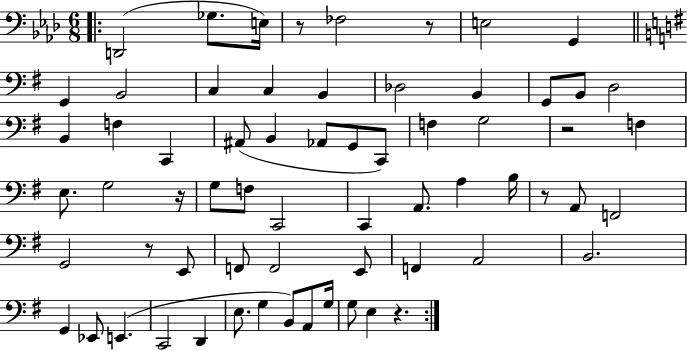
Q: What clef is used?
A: bass